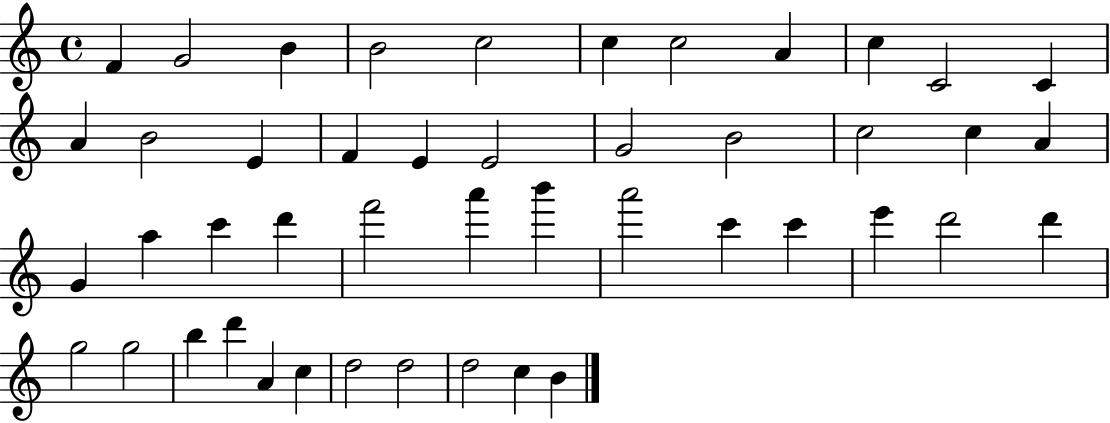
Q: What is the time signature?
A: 4/4